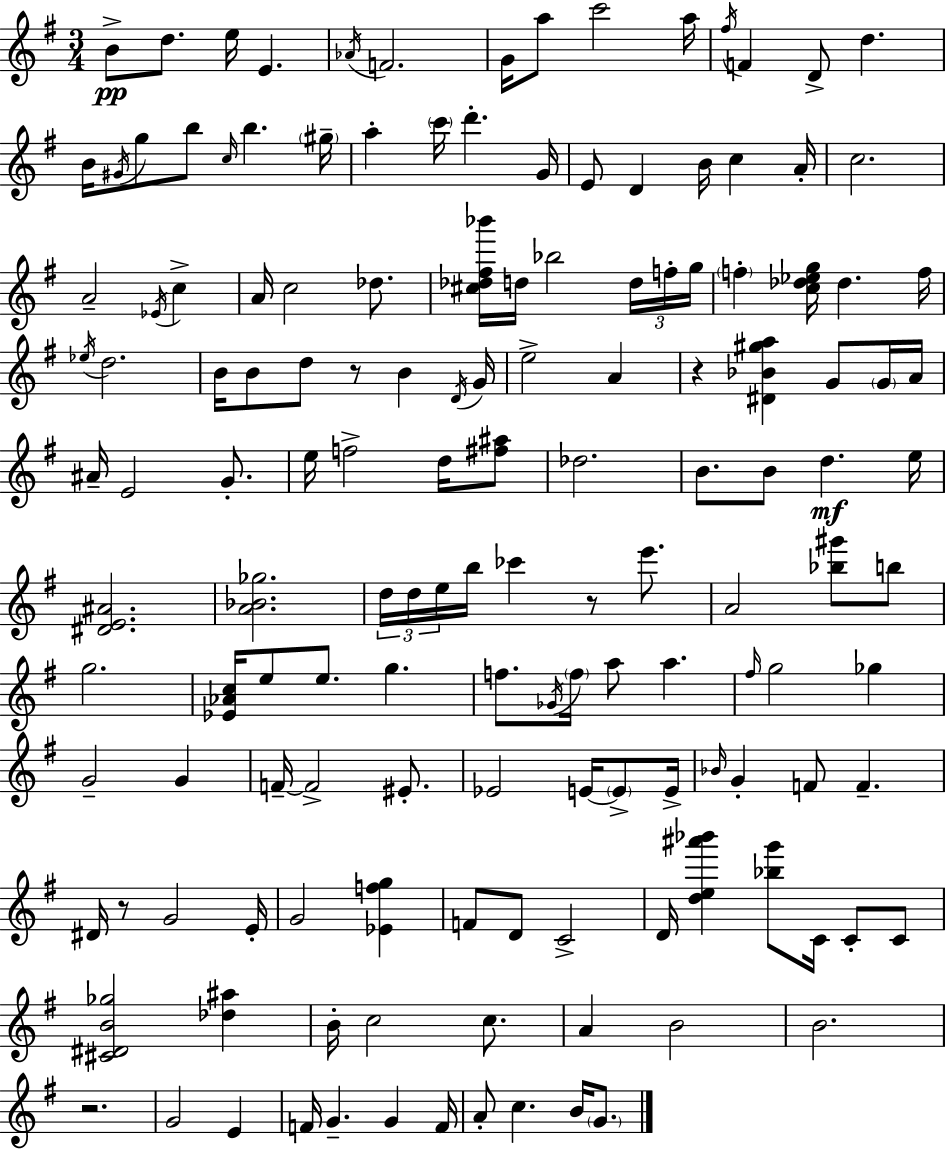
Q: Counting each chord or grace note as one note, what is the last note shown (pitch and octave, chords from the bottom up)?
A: G4